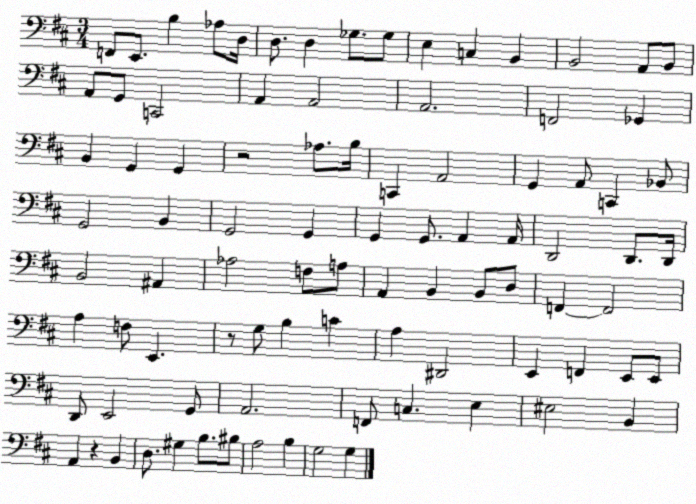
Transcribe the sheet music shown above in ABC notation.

X:1
T:
M:3/4
L:1/8
K:D clef=bass
=F,, E,,3/2 B,2 _A, D,/2 | D,3/2 D,2 _G,3/2 _G, | E,2 =C,2 B,,2 | B,,4 A,, B,, |
A,, G,, =C,,4 | A,,2 A,,4 | A,,6 | =F,,4 _G,,2 |
B,,2 G,,2 G,,2 | z4 _A,3/2 B,/2 | =C,,2 A,,4 | G,,2 A,, =C,,2 _B,, |
G,,4 B,,2 | G,,4 G,,2 | G,,2 G,,3/2 A,,2 A,,/2 | D,,4 D,,3/2 D,,/2 |
B,,4 ^A,,2 | _A,4 =F, =A, | A,,2 B,,2 B,, D, | =F,,2- =F,,4 |
A,2 =F, E,,3 | z G, B,2 =C2 | A,2 ^D,,4 | E,,2 =F,,2 E,, E,, |
D,, E,,4 G,, | A,,6 | =F,, =C,3 E,2 | ^E,4 B,,2 |
A,,2 z2 B,,2 | D,3/2 ^G,2 B,3/2 ^B, | A,4 B,2 | G,4 G,2 |]